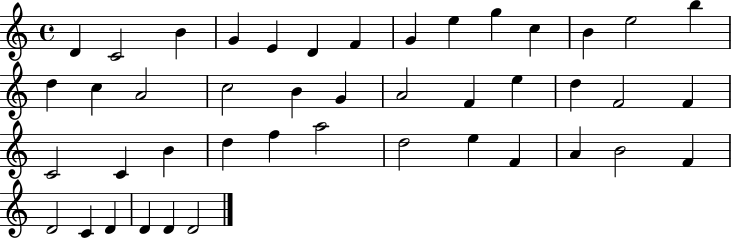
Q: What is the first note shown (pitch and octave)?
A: D4